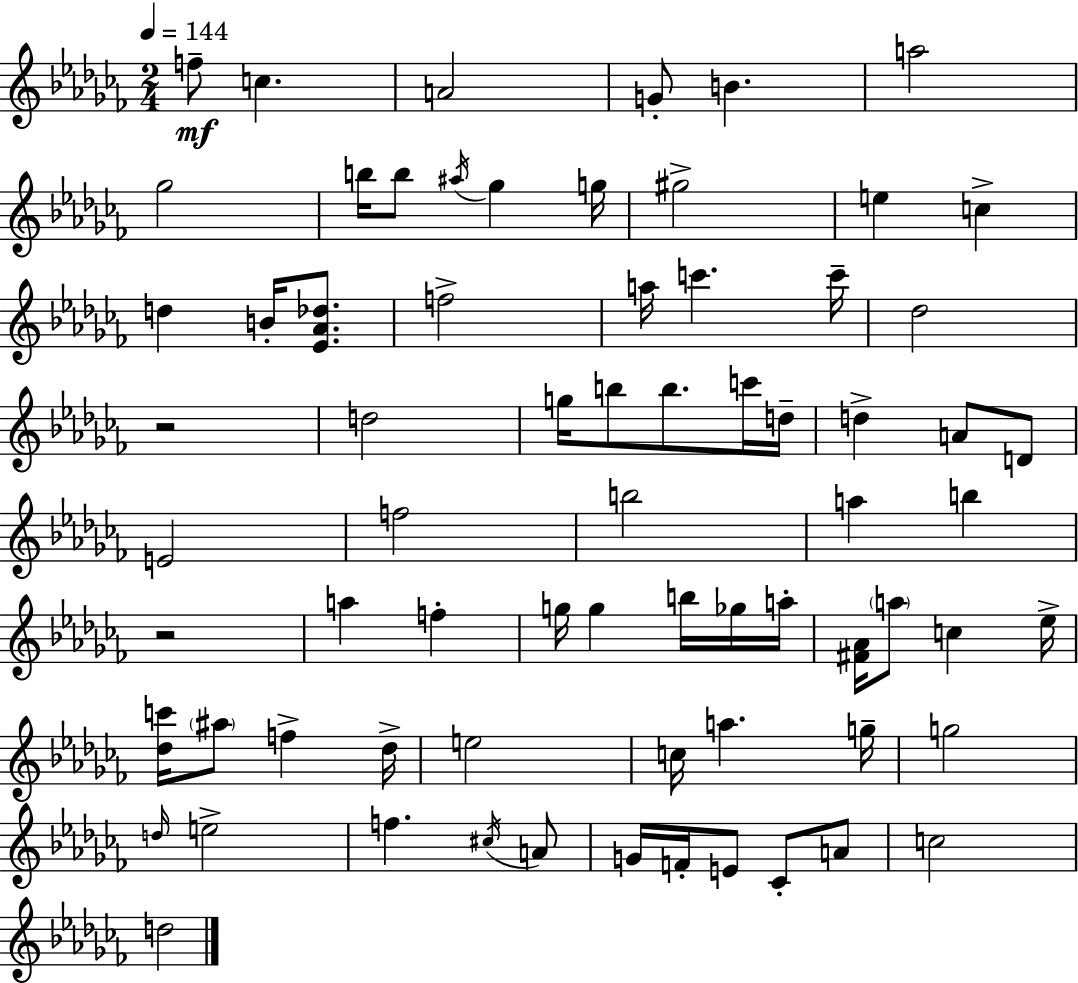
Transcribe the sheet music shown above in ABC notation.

X:1
T:
M:2/4
L:1/8
Q:1/4=144
K:Abm
!mf!!tenuto!=f =c3 | =A4 | .=G =B3 | =a4 |
g4 | =b/2 =b {/^a/2} g2 =g/2 | !accent!^g4 | =e2 !accent!=c2 |
=d2 .=B/2 [EA_d]3/2 | !accent!=f4 | =a/2 =c'3 !tenuto!=c'/2 | d4 |
z4 | =d4 | =g/2 =b =b3/2 =c'/2 !tenuto!=d/2 | !accent!=d2 =A =D |
=E4 | =f4 | =b4 | =a2 =b2 |
z4 | =a2 .=f2 | =g/2 =g2 =b/2 _g/2 .=a/2 | [^FA]/2 =a =c2 !accent!e/2 |
[d=c']/2 ^a !accent!=f2 !accent!d/2 | =e4 | =c/2 =a3 !tenuto!=g/2 | =g4 |
{=d/2} !accent!=e4 | =f3 {/^c/2} =A | =G/2 .=F/2 =E .C =A | =c4 |
=d4 |]